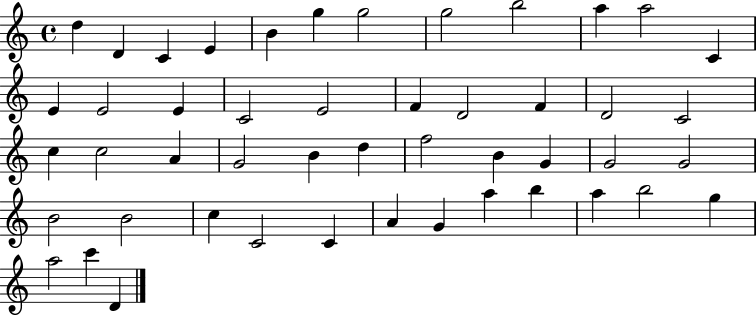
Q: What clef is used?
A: treble